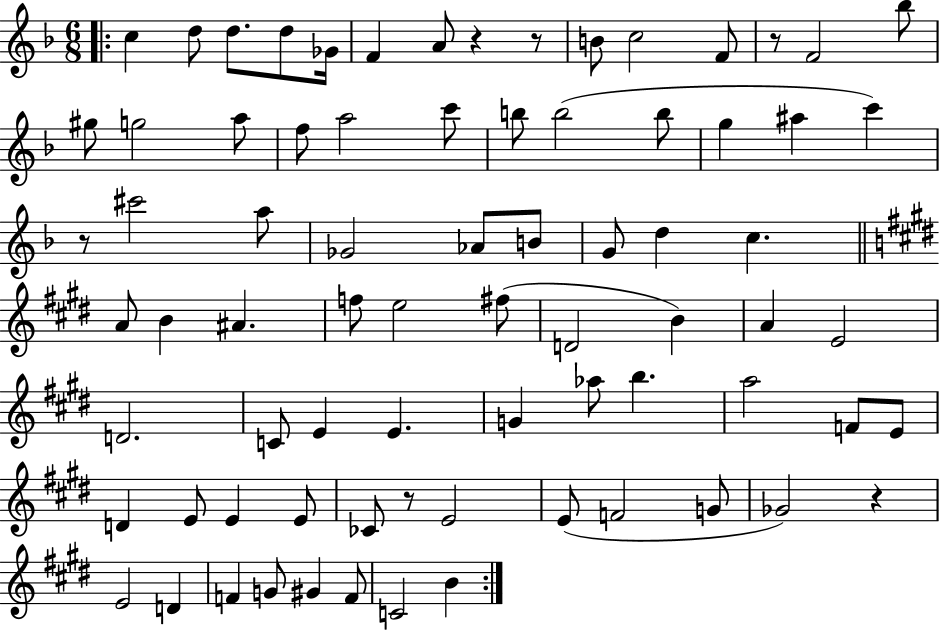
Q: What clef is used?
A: treble